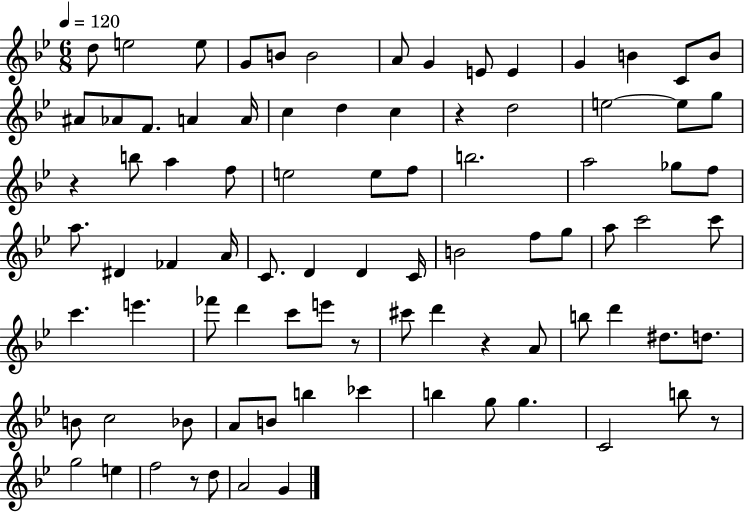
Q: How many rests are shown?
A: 6